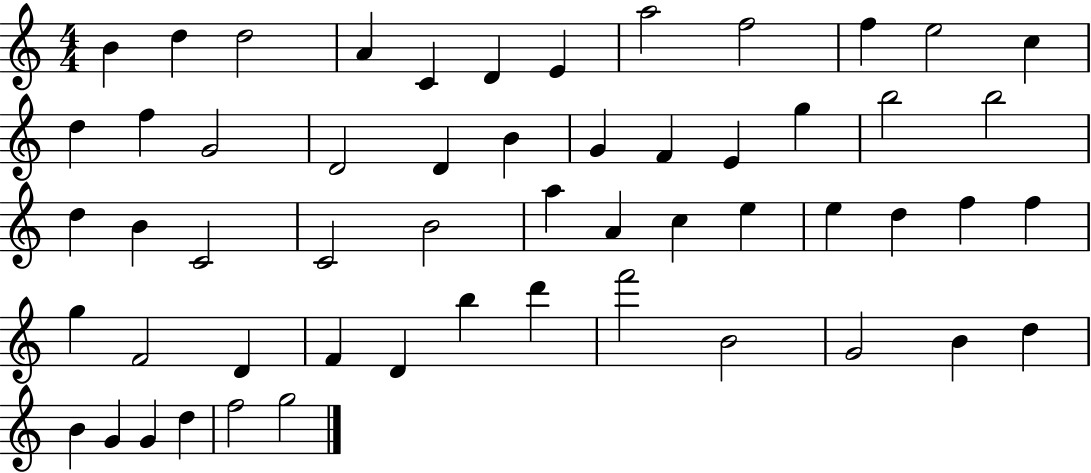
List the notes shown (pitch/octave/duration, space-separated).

B4/q D5/q D5/h A4/q C4/q D4/q E4/q A5/h F5/h F5/q E5/h C5/q D5/q F5/q G4/h D4/h D4/q B4/q G4/q F4/q E4/q G5/q B5/h B5/h D5/q B4/q C4/h C4/h B4/h A5/q A4/q C5/q E5/q E5/q D5/q F5/q F5/q G5/q F4/h D4/q F4/q D4/q B5/q D6/q F6/h B4/h G4/h B4/q D5/q B4/q G4/q G4/q D5/q F5/h G5/h